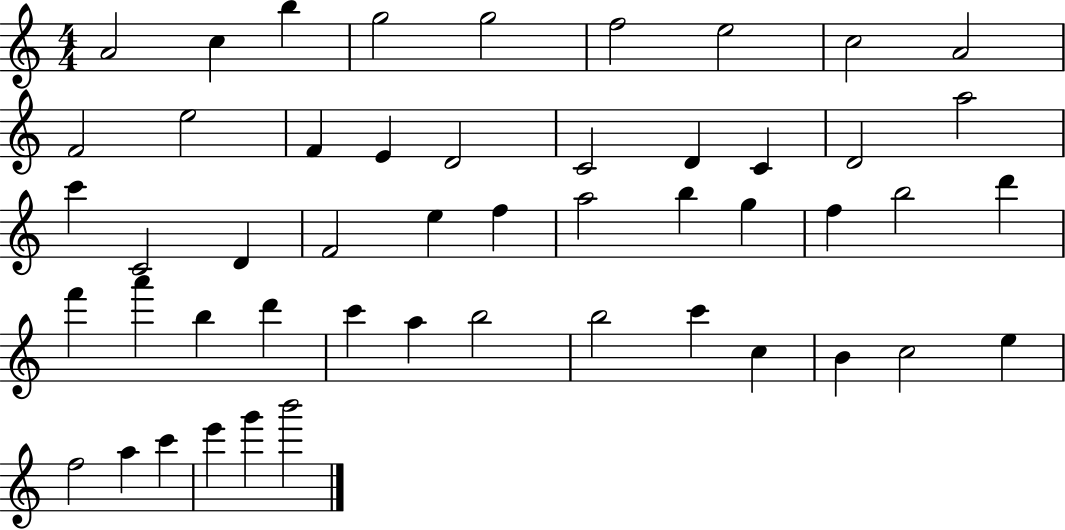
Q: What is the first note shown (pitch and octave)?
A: A4